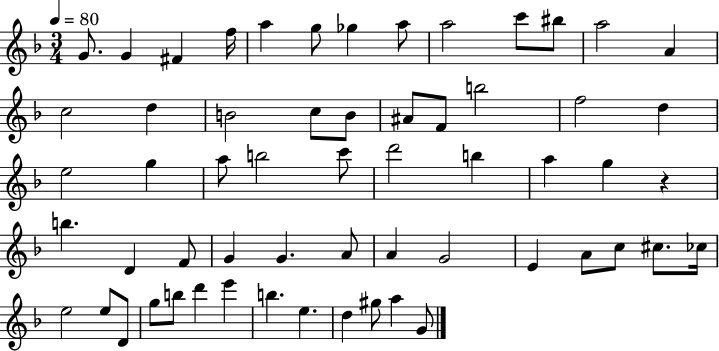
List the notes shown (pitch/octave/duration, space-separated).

G4/e. G4/q F#4/q F5/s A5/q G5/e Gb5/q A5/e A5/h C6/e B#5/e A5/h A4/q C5/h D5/q B4/h C5/e B4/e A#4/e F4/e B5/h F5/h D5/q E5/h G5/q A5/e B5/h C6/e D6/h B5/q A5/q G5/q R/q B5/q. D4/q F4/e G4/q G4/q. A4/e A4/q G4/h E4/q A4/e C5/e C#5/e. Cb5/s E5/h E5/e D4/e G5/e B5/e D6/q E6/q B5/q. E5/q. D5/q G#5/e A5/q G4/e